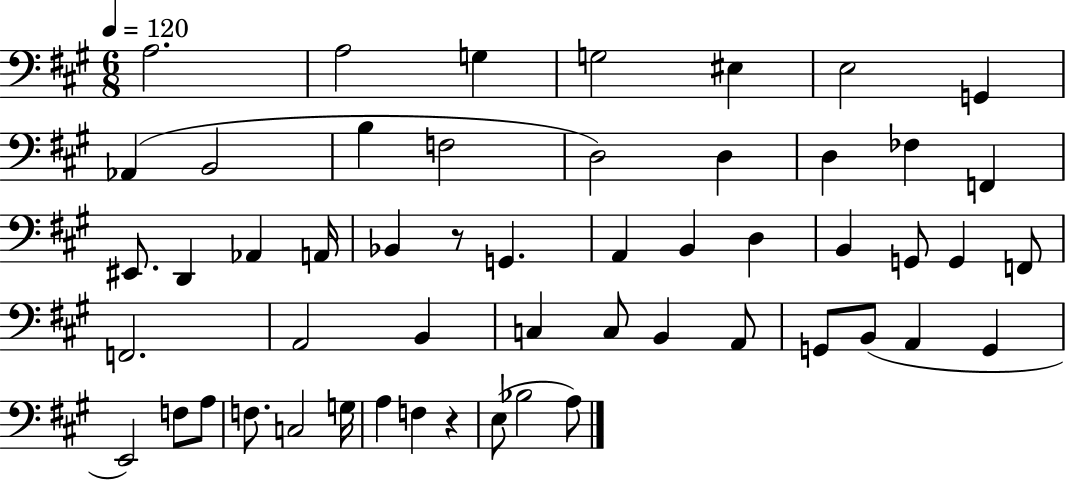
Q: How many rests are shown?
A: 2